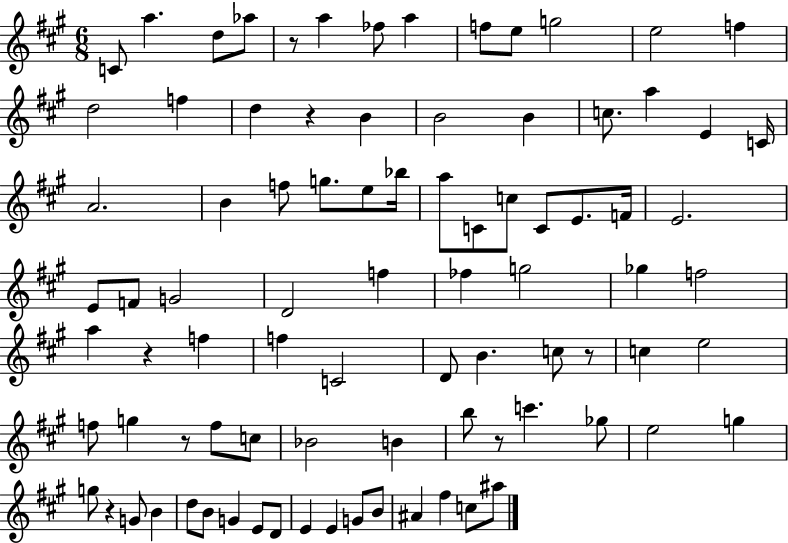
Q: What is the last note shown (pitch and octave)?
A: A#5